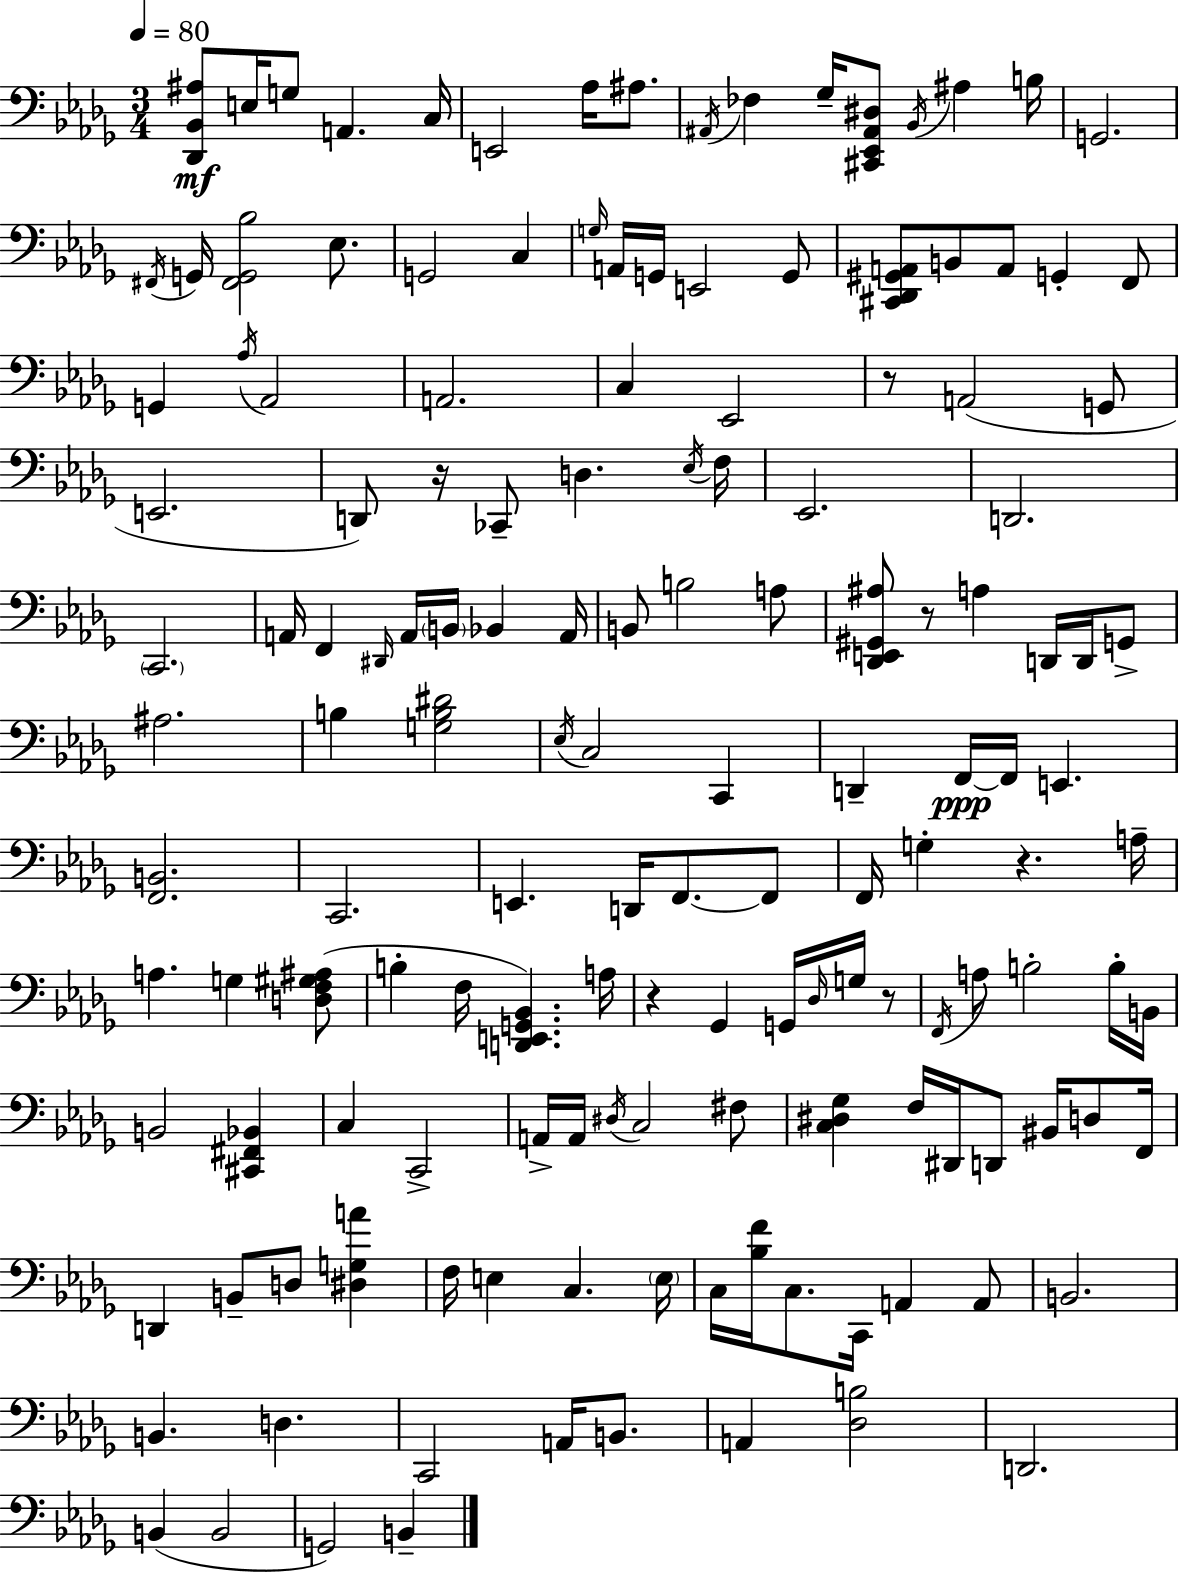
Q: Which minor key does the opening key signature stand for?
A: Bb minor